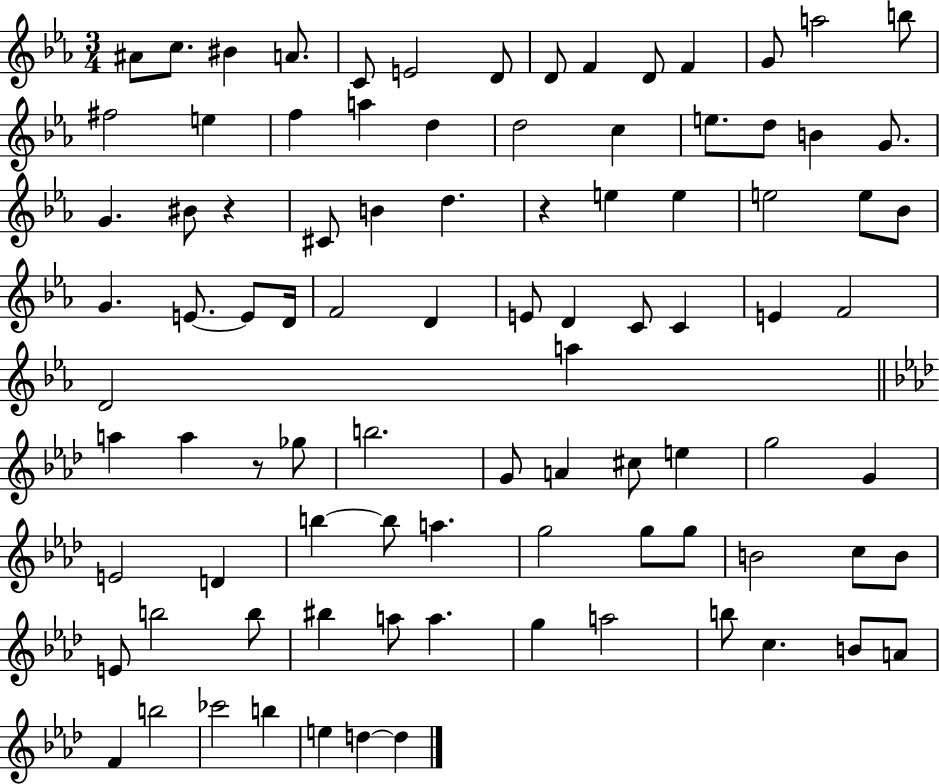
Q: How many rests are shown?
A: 3